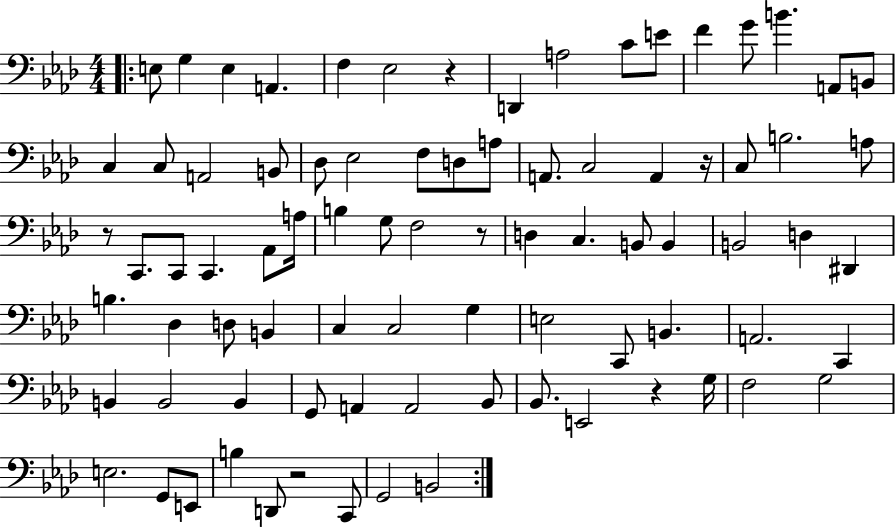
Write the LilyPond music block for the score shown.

{
  \clef bass
  \numericTimeSignature
  \time 4/4
  \key aes \major
  \repeat volta 2 { \bar ".|:" e8 g4 e4 a,4. | f4 ees2 r4 | d,4 a2 c'8 e'8 | f'4 g'8 b'4. a,8 b,8 | \break c4 c8 a,2 b,8 | des8 ees2 f8 d8 a8 | a,8. c2 a,4 r16 | c8 b2. a8 | \break r8 c,8. c,8 c,4. aes,8 a16 | b4 g8 f2 r8 | d4 c4. b,8 b,4 | b,2 d4 dis,4 | \break b4. des4 d8 b,4 | c4 c2 g4 | e2 c,8 b,4. | a,2. c,4 | \break b,4 b,2 b,4 | g,8 a,4 a,2 bes,8 | bes,8. e,2 r4 g16 | f2 g2 | \break e2. g,8 e,8 | b4 d,8 r2 c,8 | g,2 b,2 | }
}